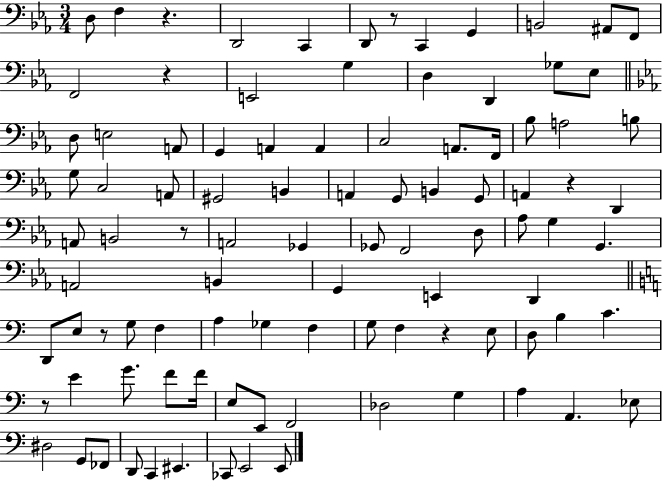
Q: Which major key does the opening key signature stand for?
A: Eb major